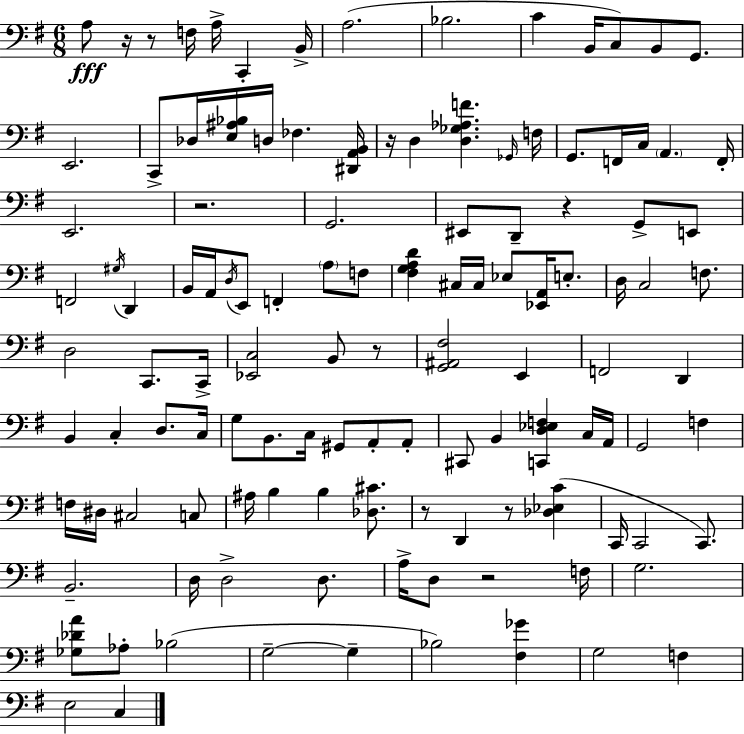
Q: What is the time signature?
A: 6/8